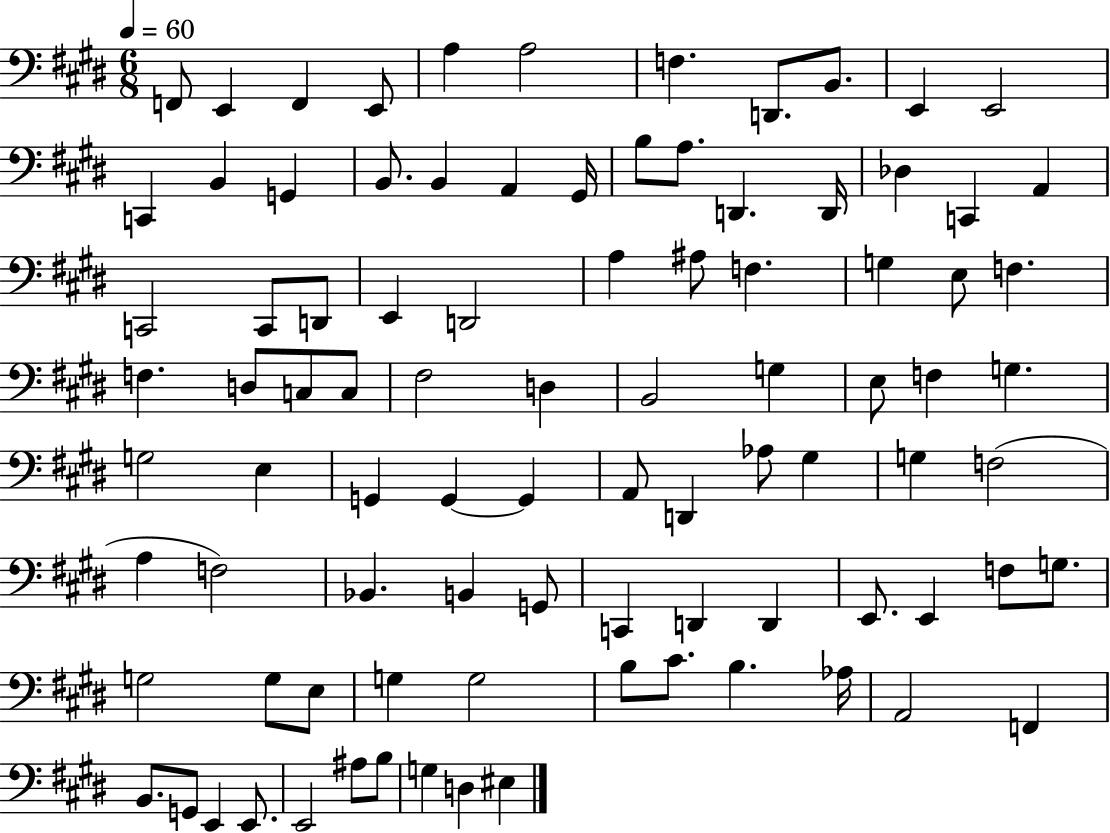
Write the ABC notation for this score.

X:1
T:
M:6/8
L:1/8
Q:1/4=60
K:E clef=bass
=F,, E,,2 =F,,2 E,, | A,2 A,4 | =F,3 =D,,3/2 B,,3/2 | E,,2 E,,4 |
=C,,2 B,,2 =G,,2 | B,,3/2 B,,2 A,,2 G,,/2 | B, A,3/2 =D,,3 =D,,/2 | _D,2 =C,,2 A,,2 |
=C,,4 =C,, =D,, | E,,2 =D,,4 | A,2 ^A, =F,3 | =G,2 E, =F,3 |
=F,3 =D, =C, =C, | F,4 =D,2 | B,,4 =G,2 | E, =F,2 =G,3 |
=G,4 E,2 | =G,,2 =G,,2- =G,,2 | A,, =D,,2 _A, G,2 | =G,2 (=F,4 |
A,2 =F,4) | _B,,3 =B,,2 =G,, | =C,,2 =D,,2 =D,,2 | E,,3/2 E,,2 =F, =G,3/2 |
=G,4 =G, E, | =G,2 =G,4 | B, C3/2 B,3 _A,/2 | A,,4 =F,,2 |
B,,3/2 =G,, E,,2 E,,3/2 | E,,4 ^A, B, | =G,2 =D,2 ^E,2 |]